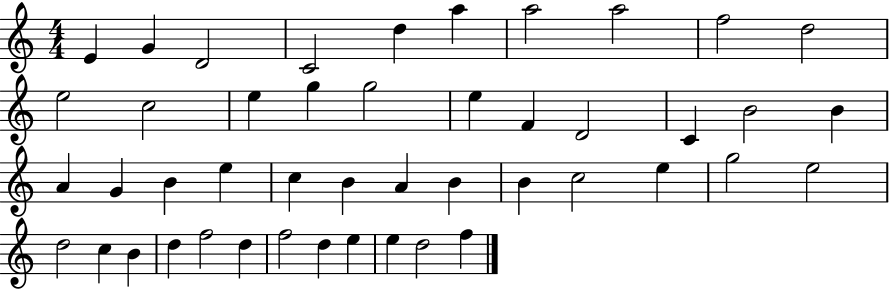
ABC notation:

X:1
T:
M:4/4
L:1/8
K:C
E2 G2 D4 | C4 d2 a2 | a4 a4 | f4 d4 |
e4 c4 | e2 g2 g4 | e2 F2 D4 | C2 B4 B2 |
A2 G2 B2 e2 | c2 B2 A2 B2 | B2 c4 e2 | g4 e4 |
d4 c2 B2 | d2 f4 d2 | f4 d2 e2 | e2 d4 f2 |]